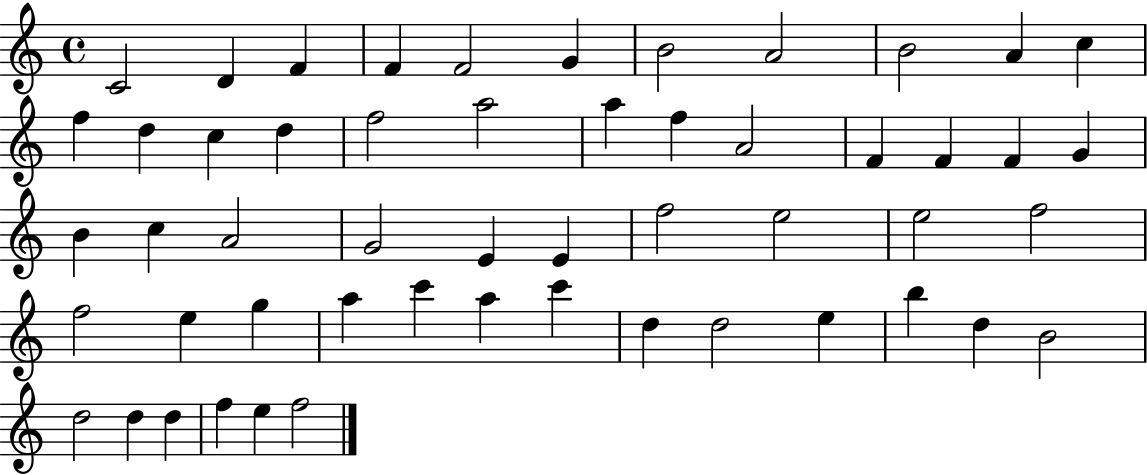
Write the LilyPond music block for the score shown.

{
  \clef treble
  \time 4/4
  \defaultTimeSignature
  \key c \major
  c'2 d'4 f'4 | f'4 f'2 g'4 | b'2 a'2 | b'2 a'4 c''4 | \break f''4 d''4 c''4 d''4 | f''2 a''2 | a''4 f''4 a'2 | f'4 f'4 f'4 g'4 | \break b'4 c''4 a'2 | g'2 e'4 e'4 | f''2 e''2 | e''2 f''2 | \break f''2 e''4 g''4 | a''4 c'''4 a''4 c'''4 | d''4 d''2 e''4 | b''4 d''4 b'2 | \break d''2 d''4 d''4 | f''4 e''4 f''2 | \bar "|."
}